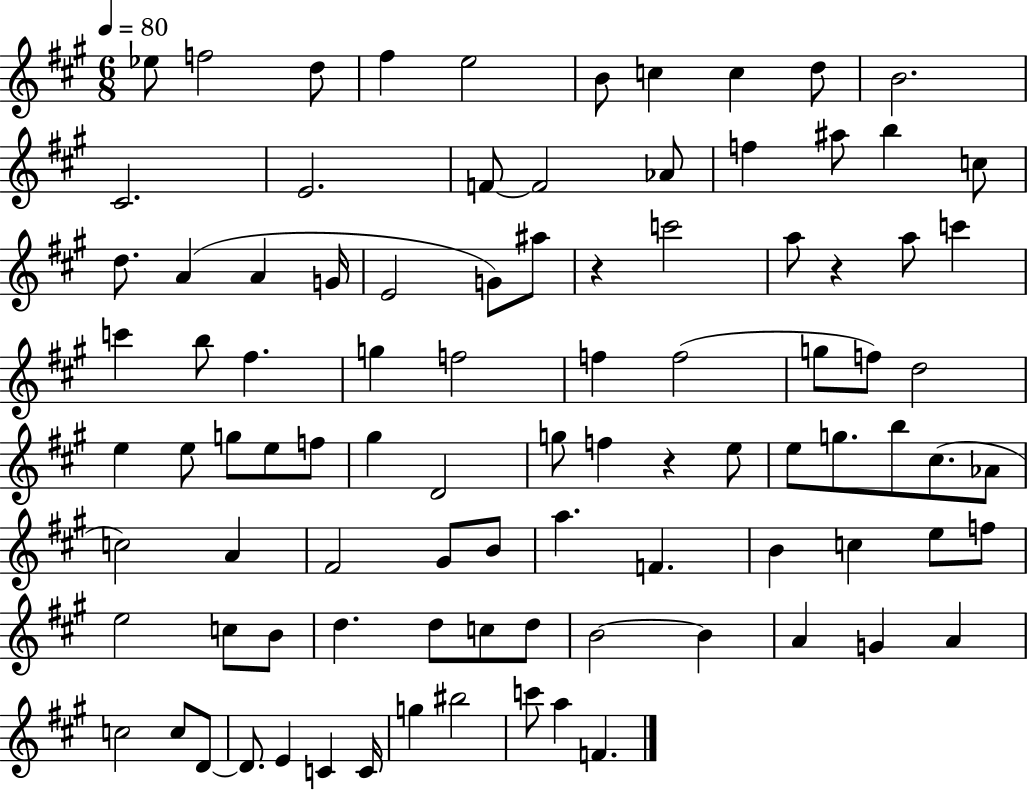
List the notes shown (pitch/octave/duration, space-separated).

Eb5/e F5/h D5/e F#5/q E5/h B4/e C5/q C5/q D5/e B4/h. C#4/h. E4/h. F4/e F4/h Ab4/e F5/q A#5/e B5/q C5/e D5/e. A4/q A4/q G4/s E4/h G4/e A#5/e R/q C6/h A5/e R/q A5/e C6/q C6/q B5/e F#5/q. G5/q F5/h F5/q F5/h G5/e F5/e D5/h E5/q E5/e G5/e E5/e F5/e G#5/q D4/h G5/e F5/q R/q E5/e E5/e G5/e. B5/e C#5/e. Ab4/e C5/h A4/q F#4/h G#4/e B4/e A5/q. F4/q. B4/q C5/q E5/e F5/e E5/h C5/e B4/e D5/q. D5/e C5/e D5/e B4/h B4/q A4/q G4/q A4/q C5/h C5/e D4/e D4/e. E4/q C4/q C4/s G5/q B#5/h C6/e A5/q F4/q.